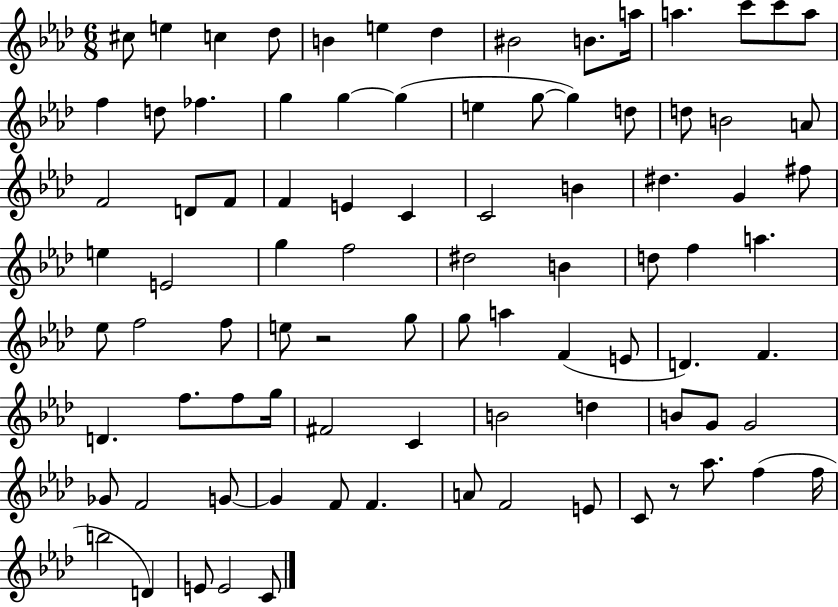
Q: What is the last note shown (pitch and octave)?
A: C4